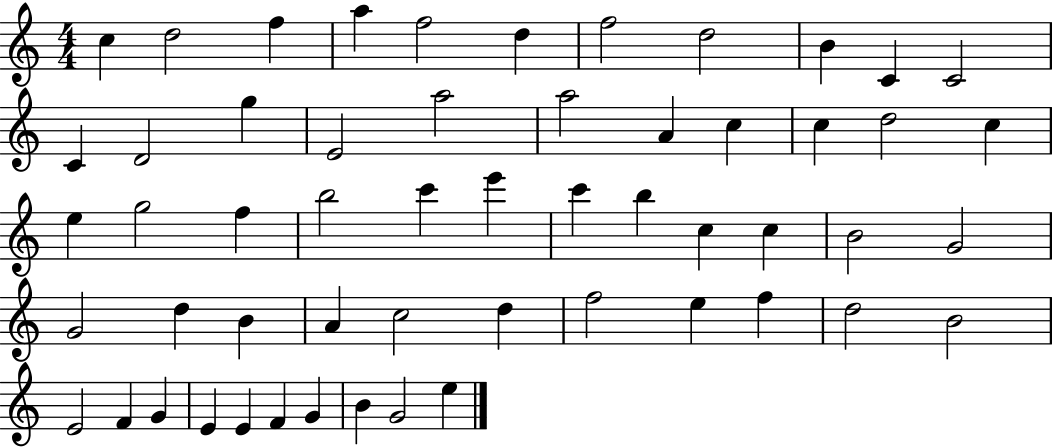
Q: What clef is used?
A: treble